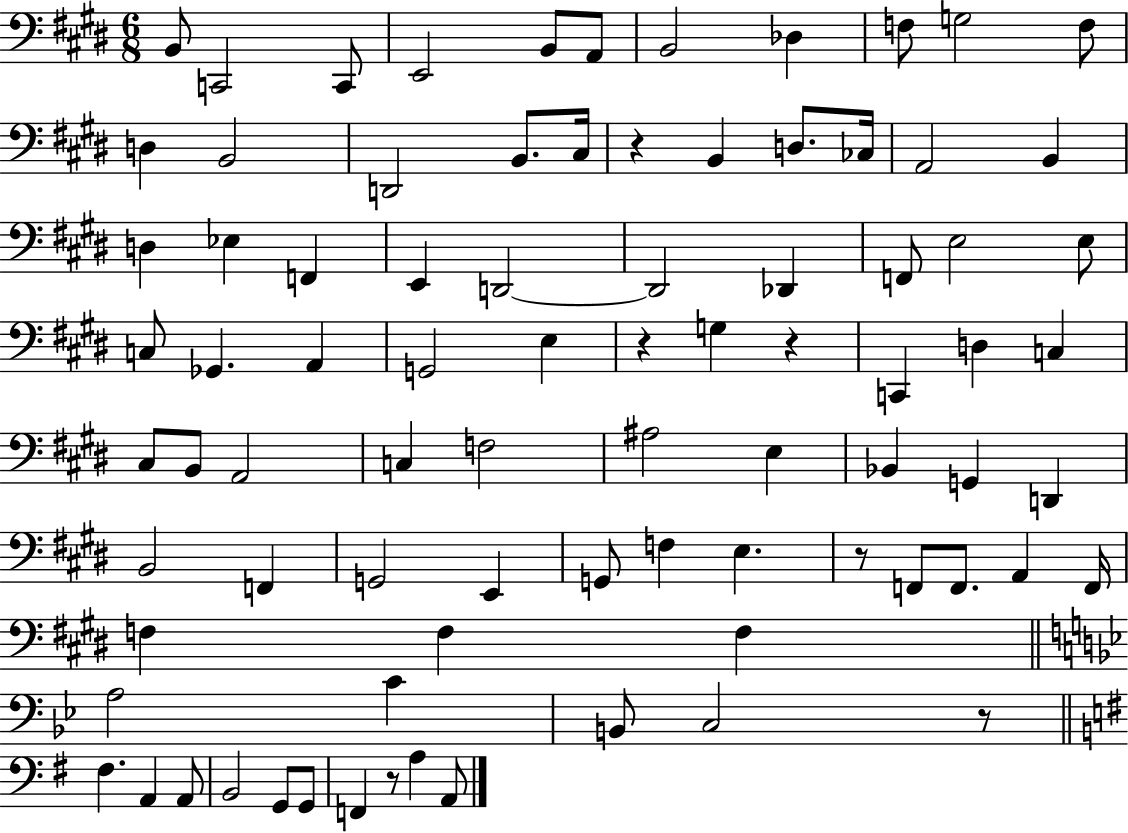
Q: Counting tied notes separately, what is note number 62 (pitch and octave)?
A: F3